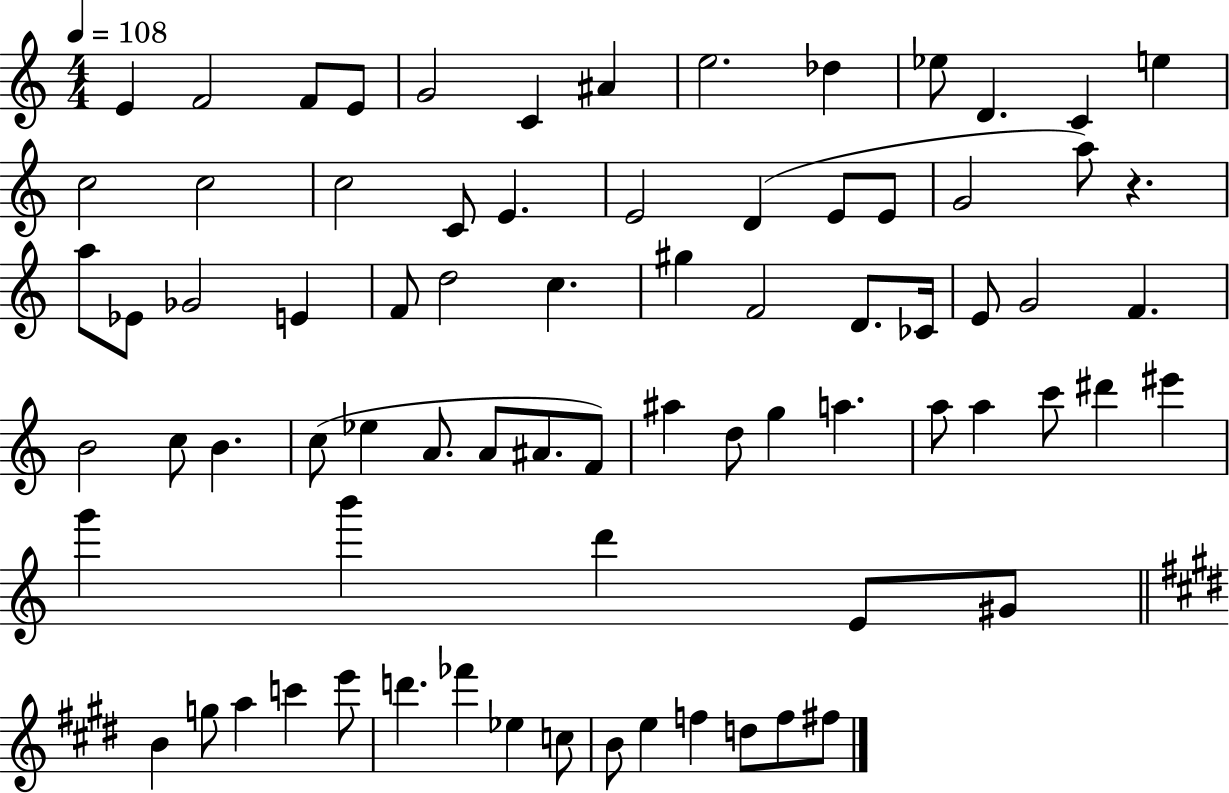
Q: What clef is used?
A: treble